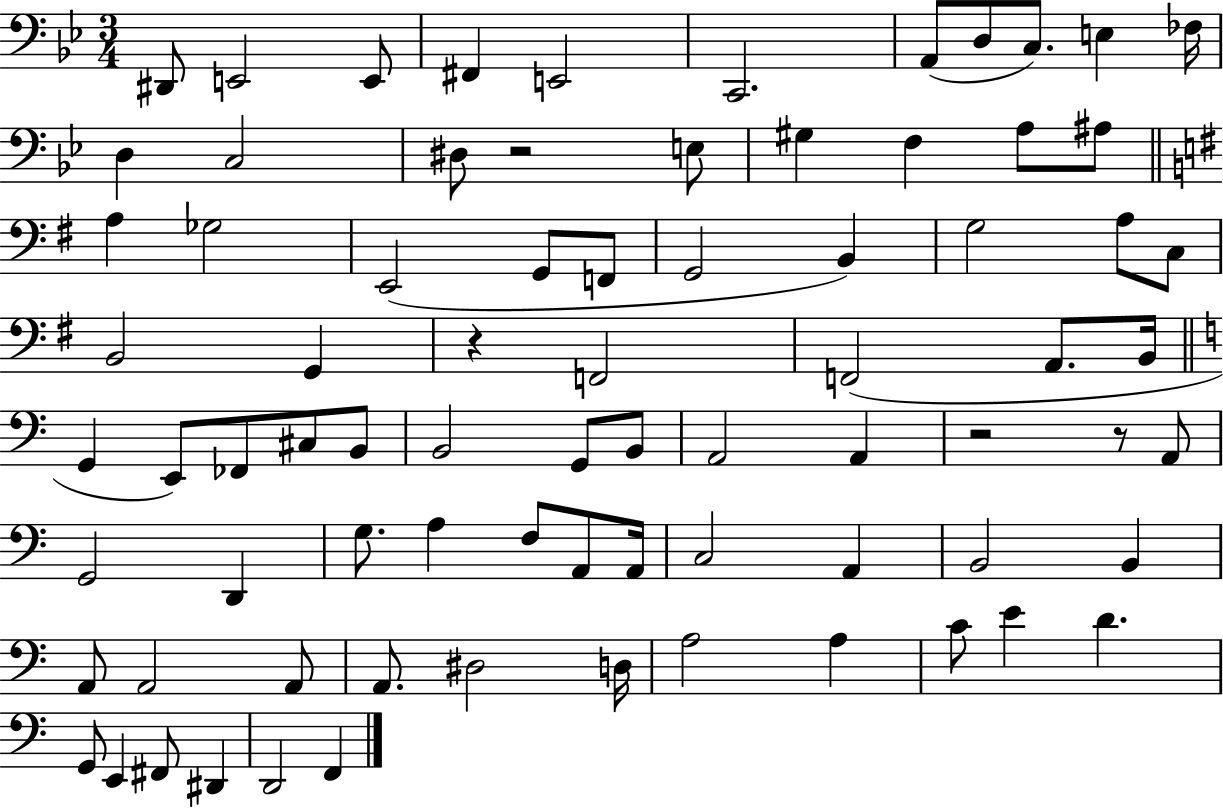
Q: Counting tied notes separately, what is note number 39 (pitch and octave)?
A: C#3